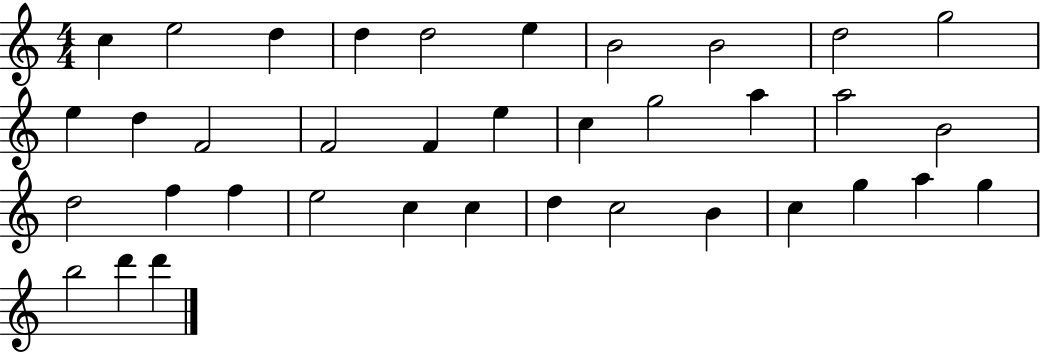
{
  \clef treble
  \numericTimeSignature
  \time 4/4
  \key c \major
  c''4 e''2 d''4 | d''4 d''2 e''4 | b'2 b'2 | d''2 g''2 | \break e''4 d''4 f'2 | f'2 f'4 e''4 | c''4 g''2 a''4 | a''2 b'2 | \break d''2 f''4 f''4 | e''2 c''4 c''4 | d''4 c''2 b'4 | c''4 g''4 a''4 g''4 | \break b''2 d'''4 d'''4 | \bar "|."
}